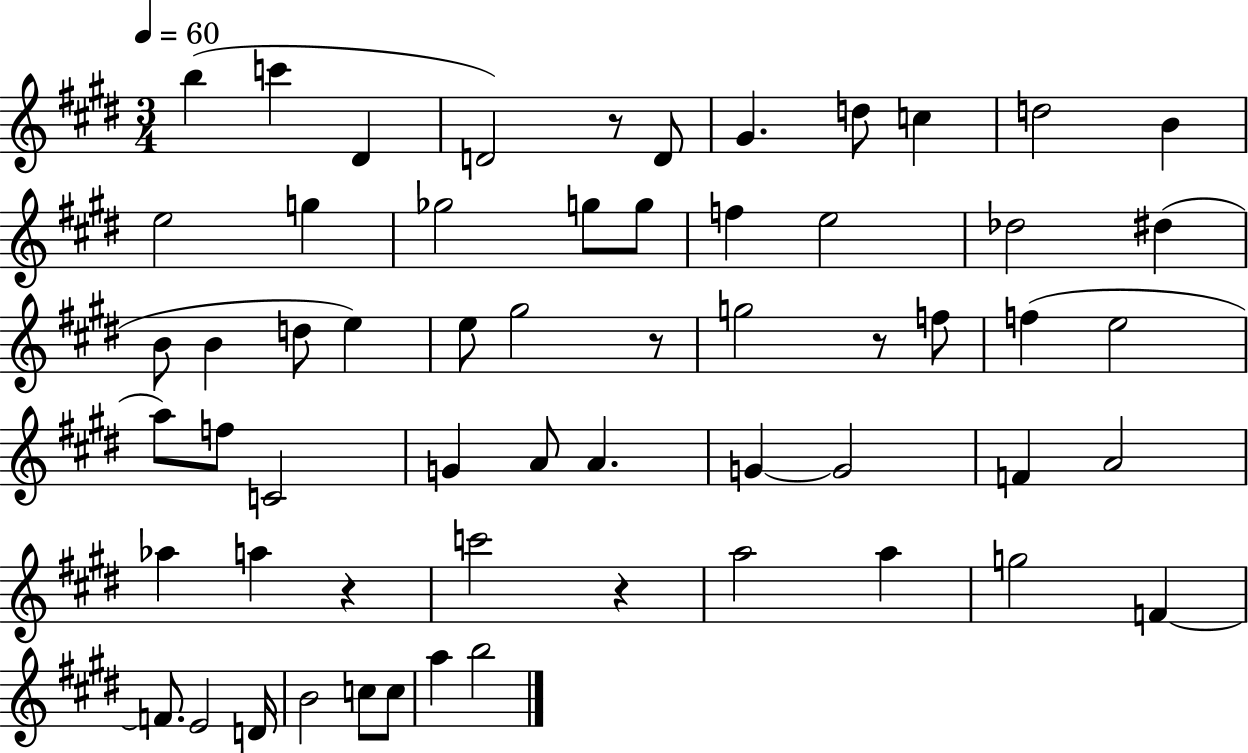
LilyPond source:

{
  \clef treble
  \numericTimeSignature
  \time 3/4
  \key e \major
  \tempo 4 = 60
  b''4( c'''4 dis'4 | d'2) r8 d'8 | gis'4. d''8 c''4 | d''2 b'4 | \break e''2 g''4 | ges''2 g''8 g''8 | f''4 e''2 | des''2 dis''4( | \break b'8 b'4 d''8 e''4) | e''8 gis''2 r8 | g''2 r8 f''8 | f''4( e''2 | \break a''8) f''8 c'2 | g'4 a'8 a'4. | g'4~ g'2 | f'4 a'2 | \break aes''4 a''4 r4 | c'''2 r4 | a''2 a''4 | g''2 f'4~ | \break f'8. e'2 d'16 | b'2 c''8 c''8 | a''4 b''2 | \bar "|."
}